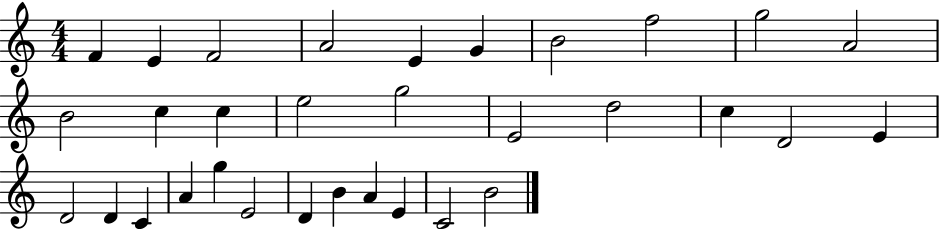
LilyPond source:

{
  \clef treble
  \numericTimeSignature
  \time 4/4
  \key c \major
  f'4 e'4 f'2 | a'2 e'4 g'4 | b'2 f''2 | g''2 a'2 | \break b'2 c''4 c''4 | e''2 g''2 | e'2 d''2 | c''4 d'2 e'4 | \break d'2 d'4 c'4 | a'4 g''4 e'2 | d'4 b'4 a'4 e'4 | c'2 b'2 | \break \bar "|."
}